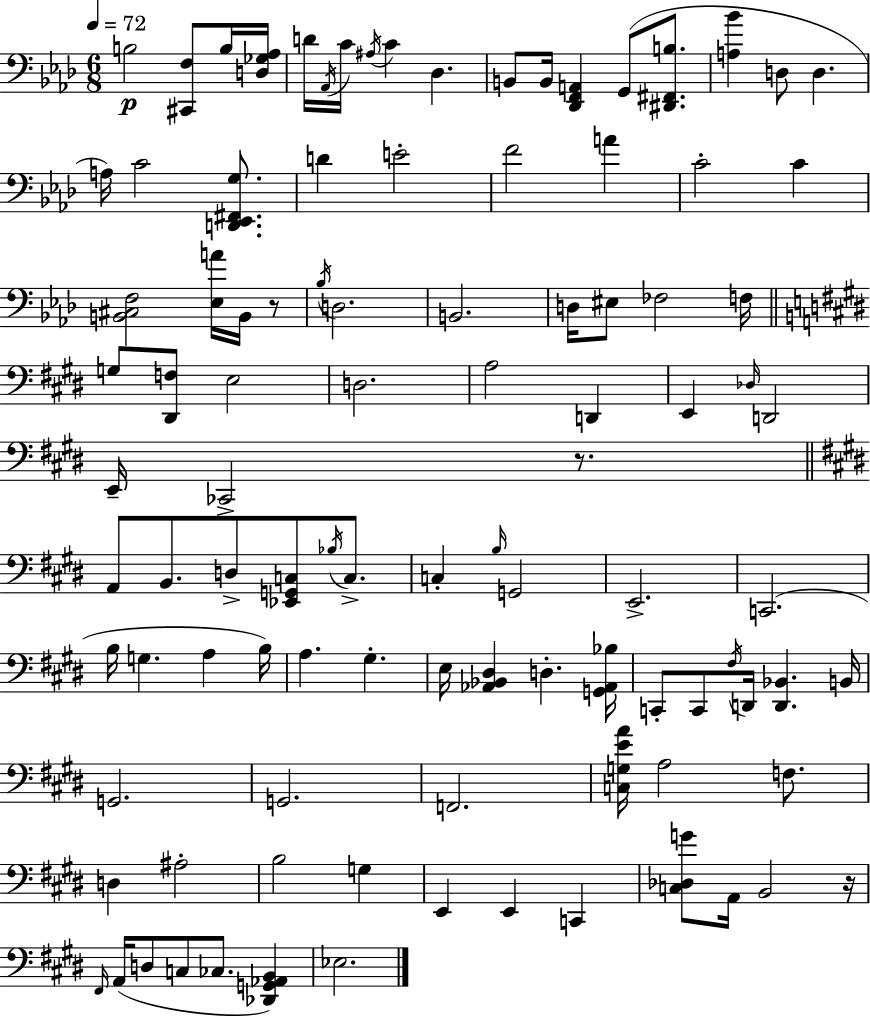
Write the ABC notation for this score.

X:1
T:
M:6/8
L:1/8
Q:1/4=72
K:Ab clef=bass
!p!=B,4 [^C,,F,] =B,/2 [=D,_G,A,]/2 | =D/2 {/A,,/2} C/2 {/^A,/2} C2 _D,3 | =B,, =B,,/2 [D,,F,,=A,,]2 (G,, [^D,,^F,,=B,]3/2 | [=A,B]2 =D, =D,3 |
=A,/2) C4 [=D,,E,,^F,,G,]3/2 | =D2 .=E4 | F4 =A2 | .C4 C2 |
[=B,,^C,F,]4 [E,=A]/2 =B,,/2 z | {/B,/2} =D,6 | =B,,6 | =D,/2 ^E, _F,4 =F,/2 ||
K:E clef=bass
=G, [D,,=F,] E,4 | =D,6 | A,4 =D,,2 | E,,2 {_D,/2} =D,,4 |
!tenuto!E,,/2 !accent!_C,,4 z3/2 ||
K:E clef=bass
A,, B,,3/2 !accent!=D, [_E,,=G,,=C,] {/_B,/2} !accent!=C,3/2 | .=C,2 {B,/2} =G,,4 | !accent!E,,6 | (=C,,6 |
B,/2 =G,3 A,2 B,/2) | A,3 .G,3 | E,/2 [_A,,_B,,D,]2 .=D,3 [=G,,_A,,_B,]/2 | .=C,, =C,, {/F,/2} =D,,/2 [=D,,_B,,]3 =B,,/2 |
=G,,6 | =G,,6 | =F,,6 | [=C,=G,EA]/2 A,4 =F,3/2 |
=D,2 .^A,4 | B,4 =G,2 | E,,2 E,,2 =C,,2 | [=C,_D,=G] A,,/2 B,,4 z/2 |
{F,,/2} (A,,/2 =D, =C, _C,3/2 [_D,,=G,,_A,,B,,]2) | _E,6 |]